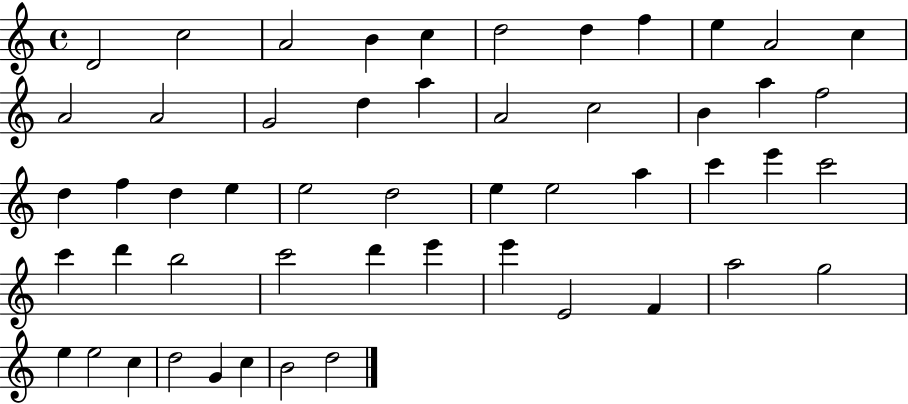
{
  \clef treble
  \time 4/4
  \defaultTimeSignature
  \key c \major
  d'2 c''2 | a'2 b'4 c''4 | d''2 d''4 f''4 | e''4 a'2 c''4 | \break a'2 a'2 | g'2 d''4 a''4 | a'2 c''2 | b'4 a''4 f''2 | \break d''4 f''4 d''4 e''4 | e''2 d''2 | e''4 e''2 a''4 | c'''4 e'''4 c'''2 | \break c'''4 d'''4 b''2 | c'''2 d'''4 e'''4 | e'''4 e'2 f'4 | a''2 g''2 | \break e''4 e''2 c''4 | d''2 g'4 c''4 | b'2 d''2 | \bar "|."
}